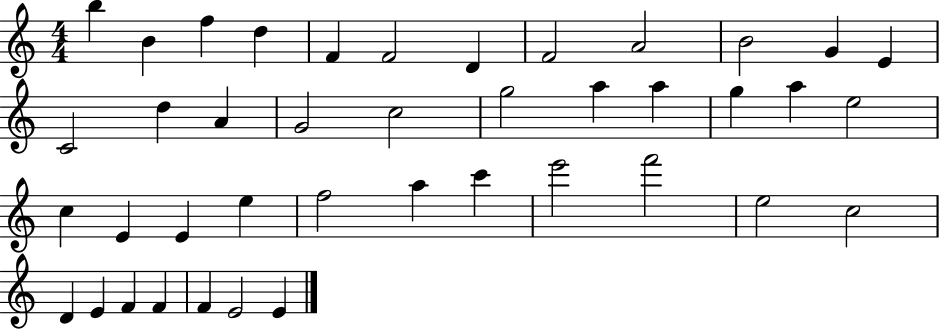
B5/q B4/q F5/q D5/q F4/q F4/h D4/q F4/h A4/h B4/h G4/q E4/q C4/h D5/q A4/q G4/h C5/h G5/h A5/q A5/q G5/q A5/q E5/h C5/q E4/q E4/q E5/q F5/h A5/q C6/q E6/h F6/h E5/h C5/h D4/q E4/q F4/q F4/q F4/q E4/h E4/q